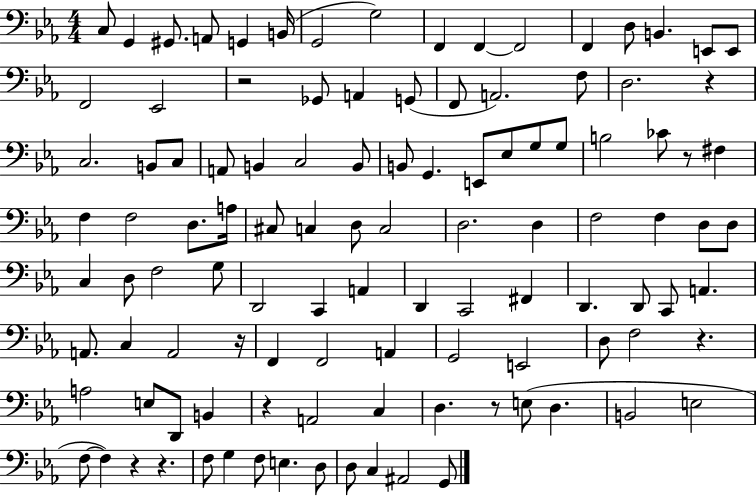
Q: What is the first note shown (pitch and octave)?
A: C3